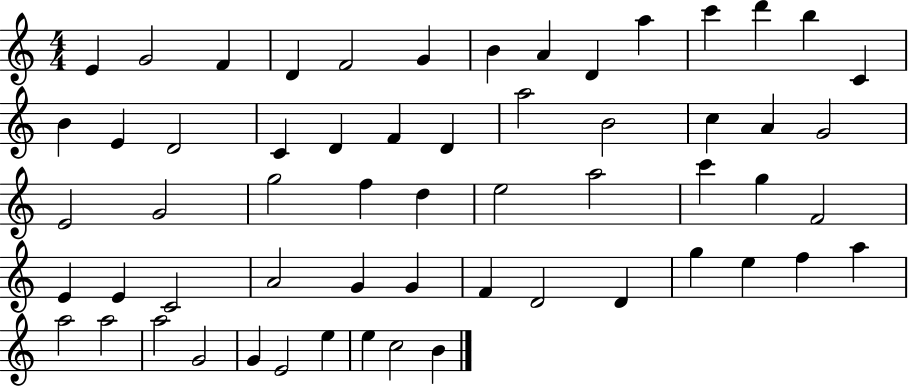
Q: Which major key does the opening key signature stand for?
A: C major